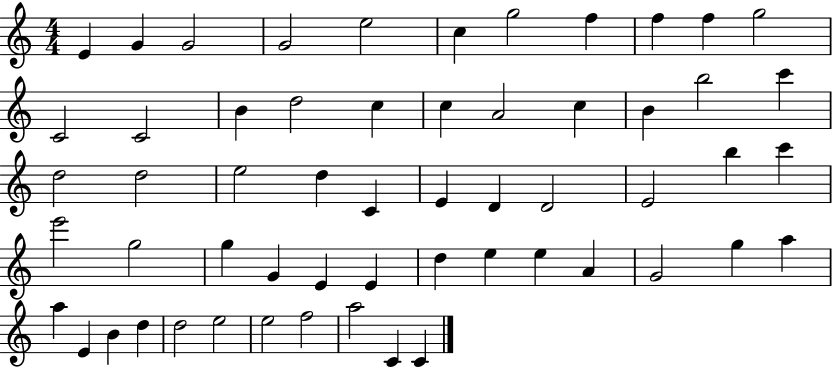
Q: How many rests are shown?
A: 0